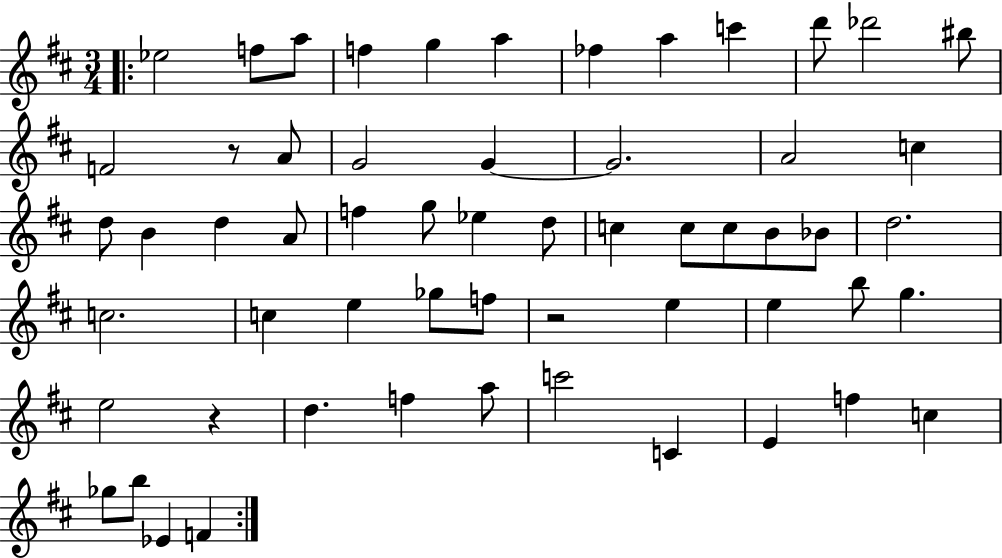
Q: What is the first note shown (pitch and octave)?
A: Eb5